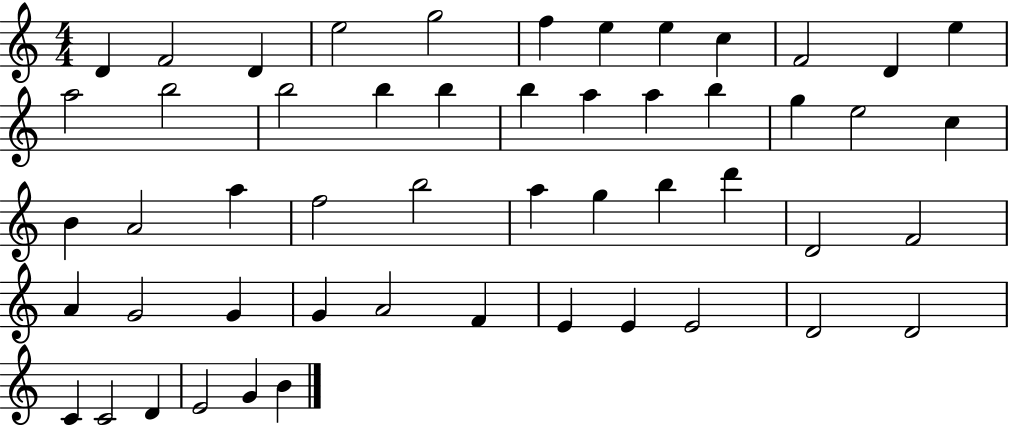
{
  \clef treble
  \numericTimeSignature
  \time 4/4
  \key c \major
  d'4 f'2 d'4 | e''2 g''2 | f''4 e''4 e''4 c''4 | f'2 d'4 e''4 | \break a''2 b''2 | b''2 b''4 b''4 | b''4 a''4 a''4 b''4 | g''4 e''2 c''4 | \break b'4 a'2 a''4 | f''2 b''2 | a''4 g''4 b''4 d'''4 | d'2 f'2 | \break a'4 g'2 g'4 | g'4 a'2 f'4 | e'4 e'4 e'2 | d'2 d'2 | \break c'4 c'2 d'4 | e'2 g'4 b'4 | \bar "|."
}